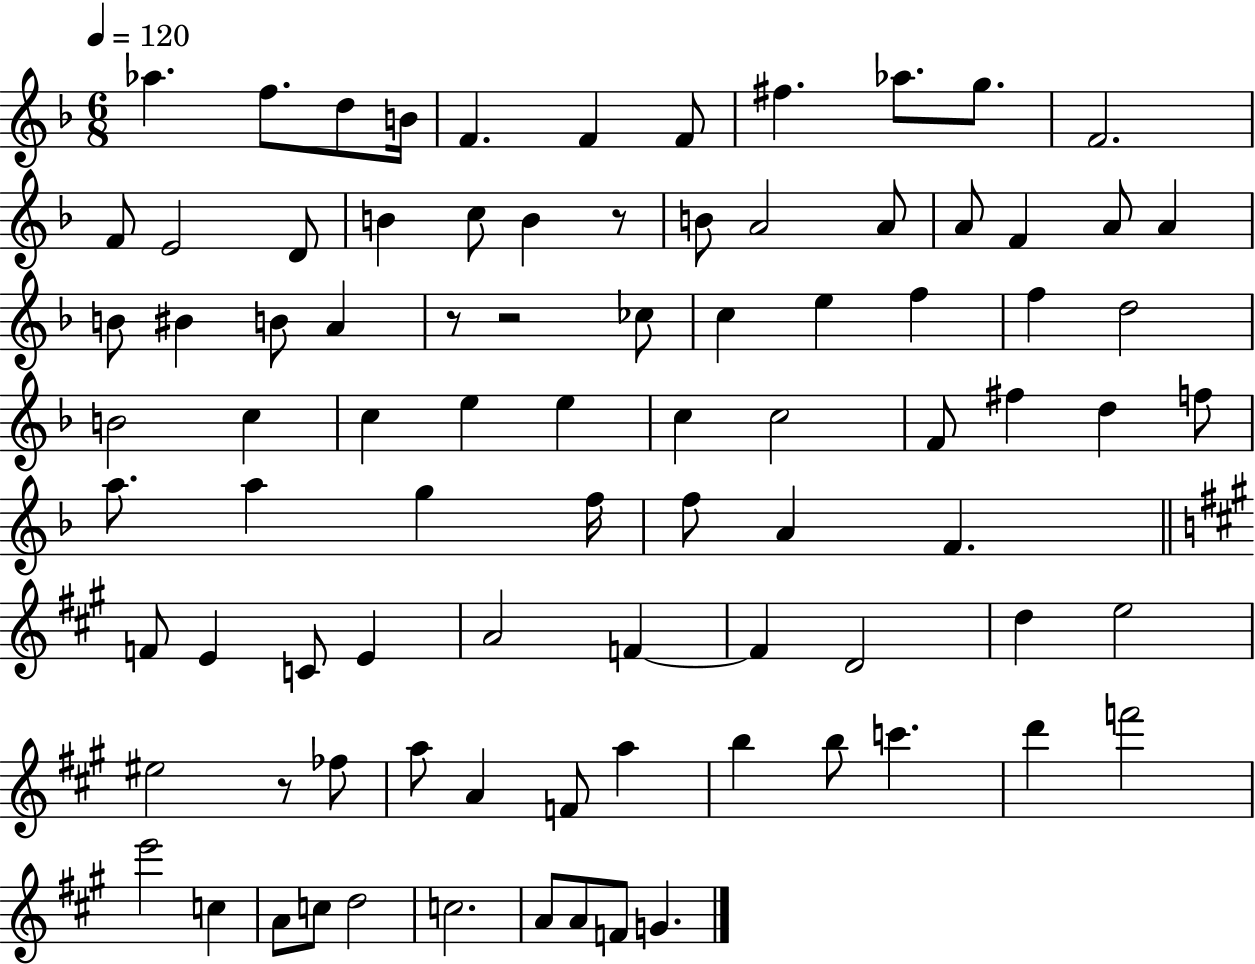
Ab5/q. F5/e. D5/e B4/s F4/q. F4/q F4/e F#5/q. Ab5/e. G5/e. F4/h. F4/e E4/h D4/e B4/q C5/e B4/q R/e B4/e A4/h A4/e A4/e F4/q A4/e A4/q B4/e B#4/q B4/e A4/q R/e R/h Cb5/e C5/q E5/q F5/q F5/q D5/h B4/h C5/q C5/q E5/q E5/q C5/q C5/h F4/e F#5/q D5/q F5/e A5/e. A5/q G5/q F5/s F5/e A4/q F4/q. F4/e E4/q C4/e E4/q A4/h F4/q F4/q D4/h D5/q E5/h E#5/h R/e Fb5/e A5/e A4/q F4/e A5/q B5/q B5/e C6/q. D6/q F6/h E6/h C5/q A4/e C5/e D5/h C5/h. A4/e A4/e F4/e G4/q.